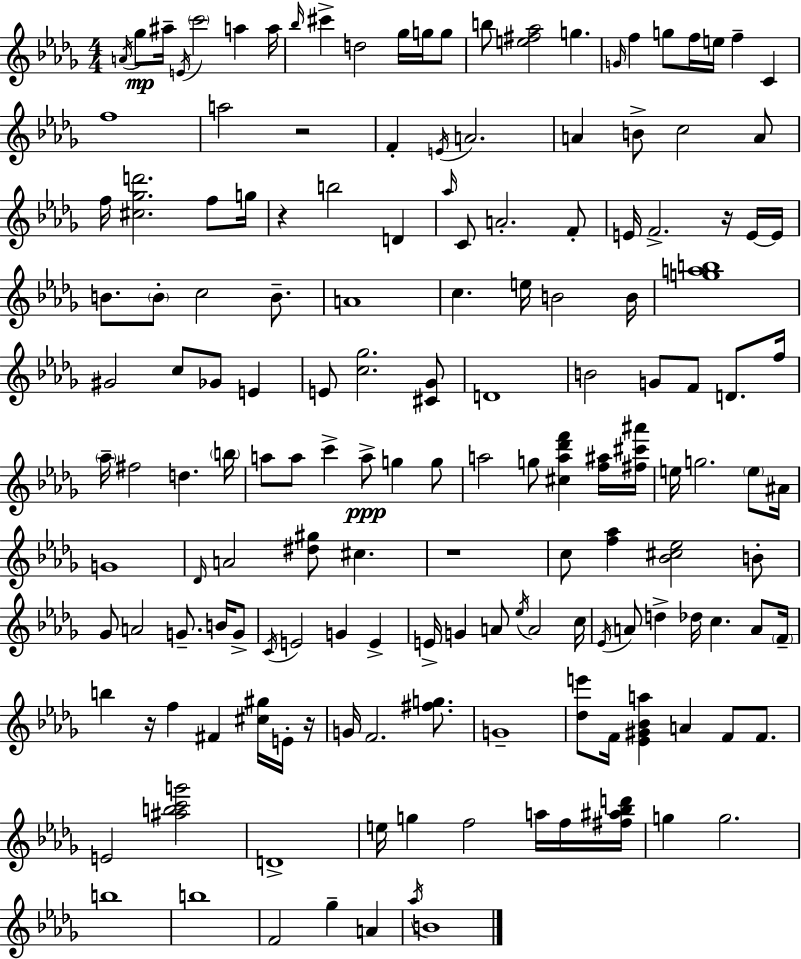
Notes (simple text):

{A4/s} Gb5/e A#5/s {E4/s} C6/h A5/q A5/s {Bb5/s} C#6/q D5/h Gb5/s G5/s G5/e B5/e [E5,F#5,Ab5]/h G5/q. {G4/s} F5/q G5/e F5/s E5/s F5/q C4/q F5/w A5/h R/h F4/q {E4/s} A4/h. A4/q B4/e C5/h A4/e F5/s [C#5,Gb5,D6]/h. F5/e G5/s R/q B5/h D4/q {Ab5/s} C4/e A4/h. F4/e E4/s F4/h. R/s E4/s E4/s B4/e. B4/e C5/h B4/e. A4/w C5/q. E5/s B4/h B4/s [G5,A5,B5]/w G#4/h C5/e Gb4/e E4/q E4/e [C5,Gb5]/h. [C#4,Gb4]/e D4/w B4/h G4/e F4/e D4/e. F5/s Ab5/s F#5/h D5/q. B5/s A5/e A5/e C6/q A5/e G5/q G5/e A5/h G5/e [C#5,A5,Db6,F6]/q [F5,A#5]/s [F#5,C#6,A#6]/s E5/s G5/h. E5/e A#4/s G4/w {Db4/s} A4/h [D#5,G#5]/e C#5/q. R/w C5/e [F5,Ab5]/q [Bb4,C#5,Eb5]/h B4/e Gb4/e A4/h G4/e. B4/s G4/e {C4/s} E4/h G4/q E4/q E4/s G4/q A4/e {Eb5/s} A4/h C5/s {Eb4/s} A4/e D5/q Db5/s C5/q. A4/e F4/s B5/q R/s F5/q F#4/q [C#5,G#5]/s E4/s R/s G4/s F4/h. [F#5,G5]/e. G4/w [Db5,E6]/e F4/s [Eb4,G#4,Bb4,A5]/q A4/q F4/e F4/e. E4/h [A#5,B5,C6,G6]/h D4/w E5/s G5/q F5/h A5/s F5/s [F#5,A#5,Bb5,D6]/s G5/q G5/h. B5/w B5/w F4/h Gb5/q A4/q {Ab5/s} B4/w